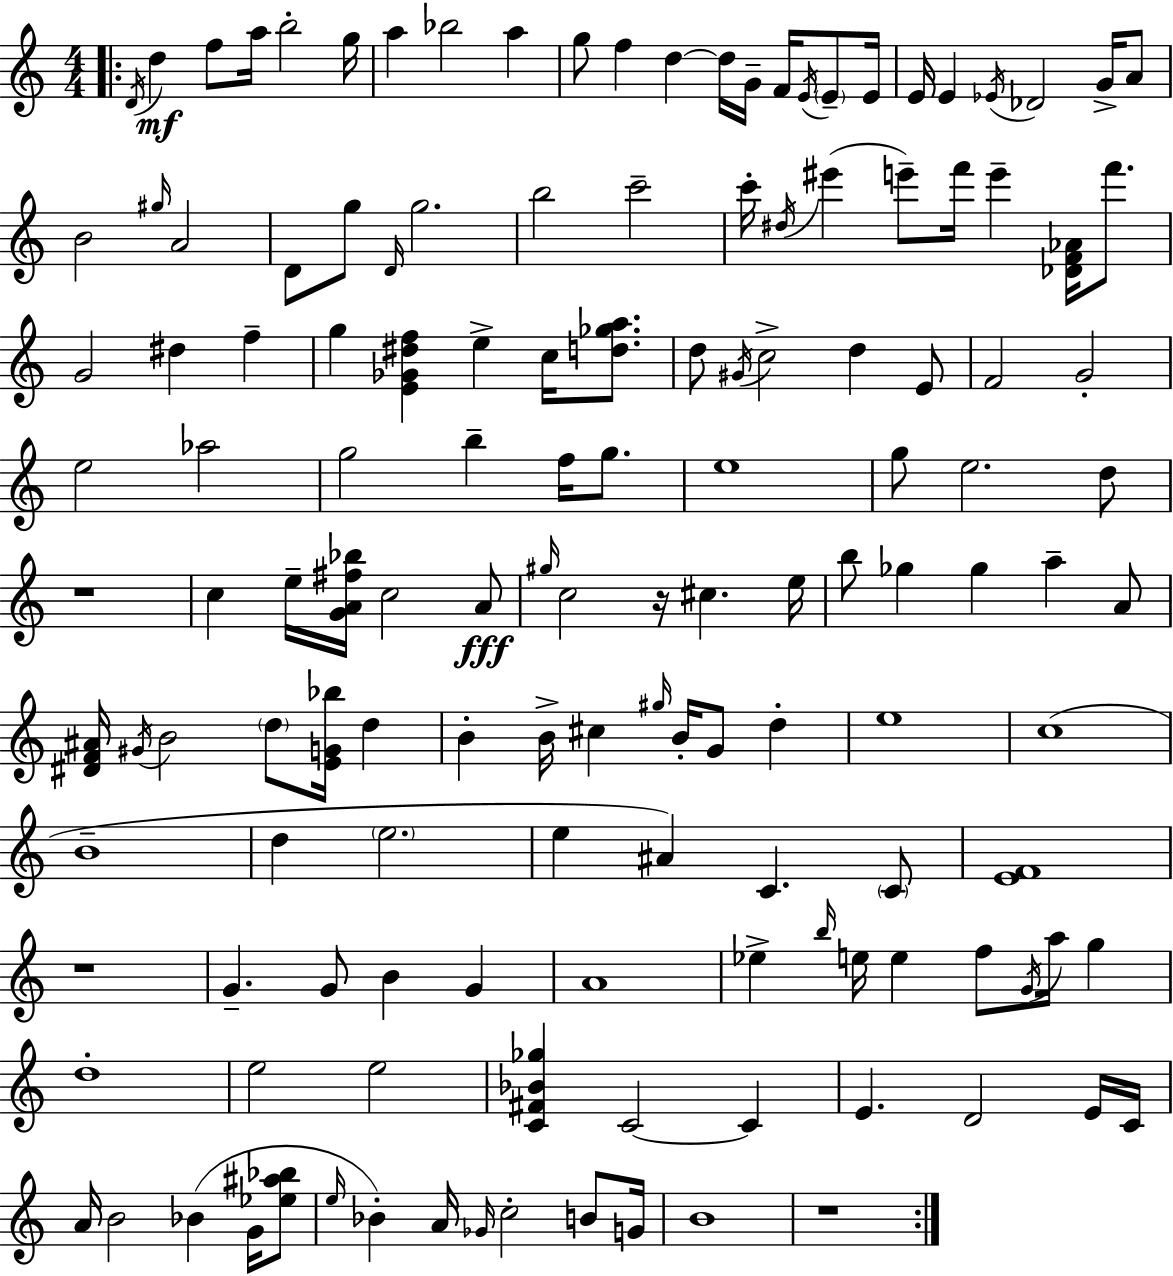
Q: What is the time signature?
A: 4/4